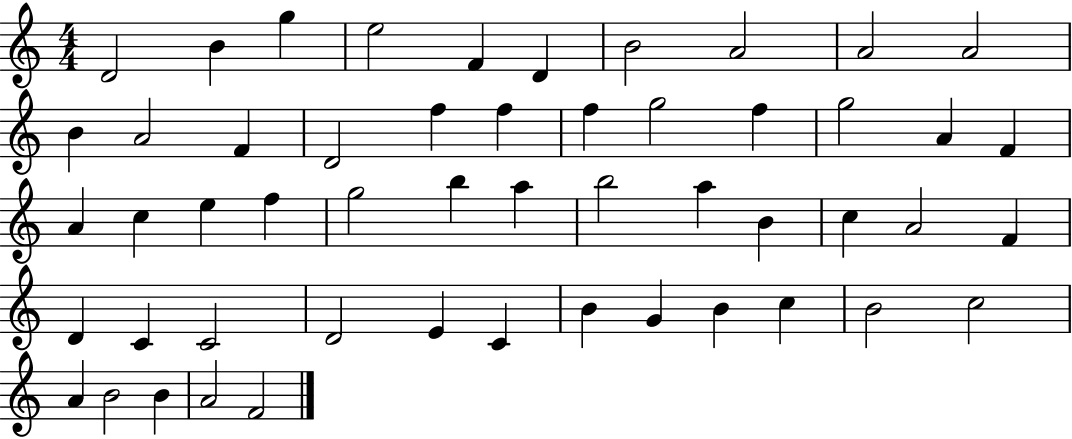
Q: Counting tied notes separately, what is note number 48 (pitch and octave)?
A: A4